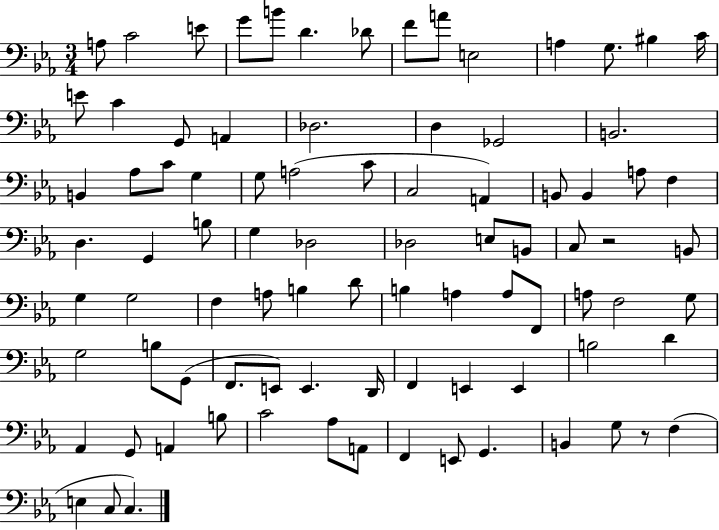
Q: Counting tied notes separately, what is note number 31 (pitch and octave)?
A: A2